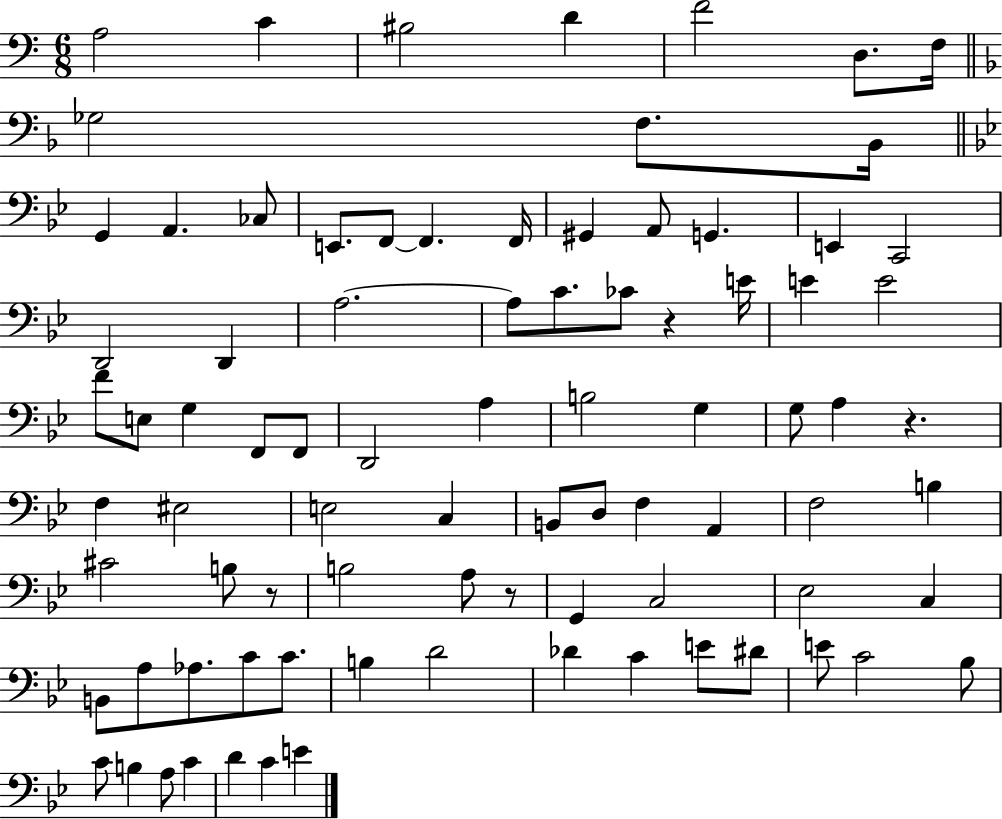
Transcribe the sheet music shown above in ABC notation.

X:1
T:
M:6/8
L:1/8
K:C clef=bass
A,4 C2 | ^B,4 D2 | F4 D,3/2 F,/2 ||
K:F clef=bass
_G,4 F,3/2 B,,/2 ||
K:Bb clef=bass
G,,2 A,,3 _C, | =E,,3/2 F,,- F,,3 F,,/2 | ^G,,2 A,, =G,,3 | =E,,2 C,,4 |
D,,4 D,,2 | A,6- | A, C3/2 _C z2 =E/2 | =E2 =E4 |
F =E, G,2 F,, F,, | D,,4 A,2 | =B,4 G,2 | G, A,2 z3 |
F,2 ^E,4 | =E,4 C,2 | =B,, D, F,2 A,,2 | F,4 =B,2 |
^C4 =B, z | =B,4 A, z | G,,2 C,4 | E,4 C,2 |
=B,, A, _A,3/2 C C3/2 | =B,2 D4 | _D2 C2 =E ^D | =E C4 B, |
C =B,2 A, C2 | D2 C2 =E2 |]